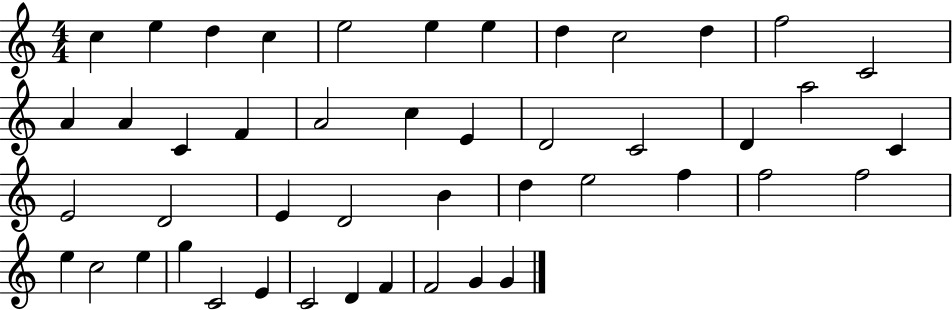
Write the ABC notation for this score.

X:1
T:
M:4/4
L:1/8
K:C
c2 e2 d2 c2 | e4 e2 e2 | d2 c4 d2 | f4 C4 |
A2 A2 C2 F2 | A4 c2 E2 | D4 C4 | D2 a4 C2 |
E4 D4 | E2 D4 B2 | d2 e4 f2 | f4 f4 |
e2 c4 e2 | g2 C4 E2 | C4 D2 F2 | F4 G2 G2 |]